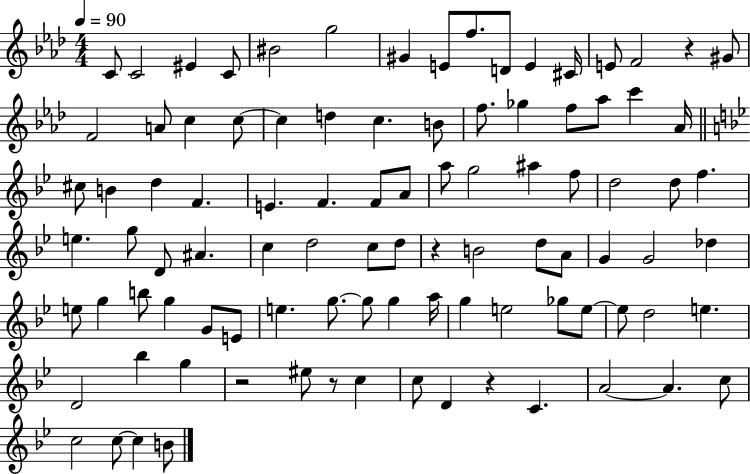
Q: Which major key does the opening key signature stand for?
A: Ab major